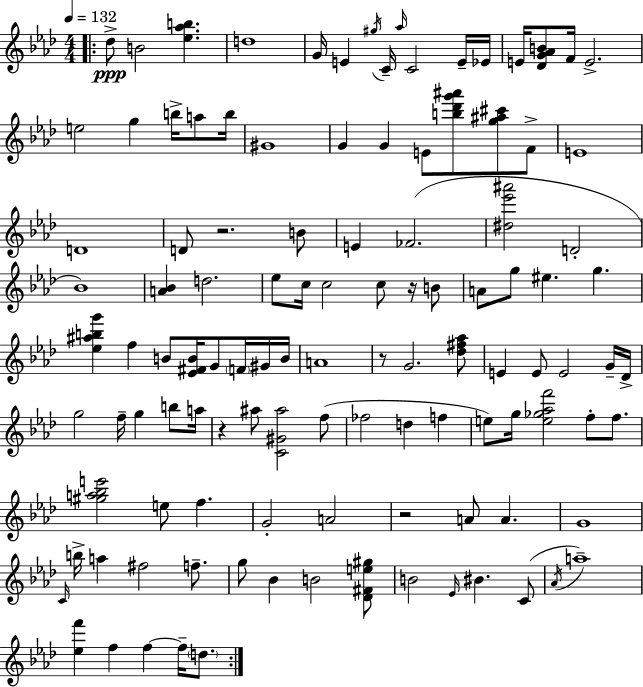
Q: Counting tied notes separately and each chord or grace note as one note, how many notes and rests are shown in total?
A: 113